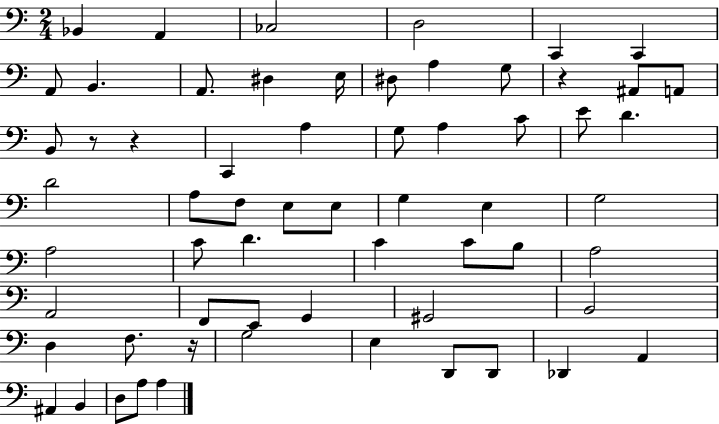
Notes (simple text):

Bb2/q A2/q Cb3/h D3/h C2/q C2/q A2/e B2/q. A2/e. D#3/q E3/s D#3/e A3/q G3/e R/q A#2/e A2/e B2/e R/e R/q C2/q A3/q G3/e A3/q C4/e E4/e D4/q. D4/h A3/e F3/e E3/e E3/e G3/q E3/q G3/h A3/h C4/e D4/q. C4/q C4/e B3/e A3/h A2/h F2/e E2/e G2/q G#2/h B2/h D3/q F3/e. R/s G3/h E3/q D2/e D2/e Db2/q A2/q A#2/q B2/q D3/e A3/e A3/q